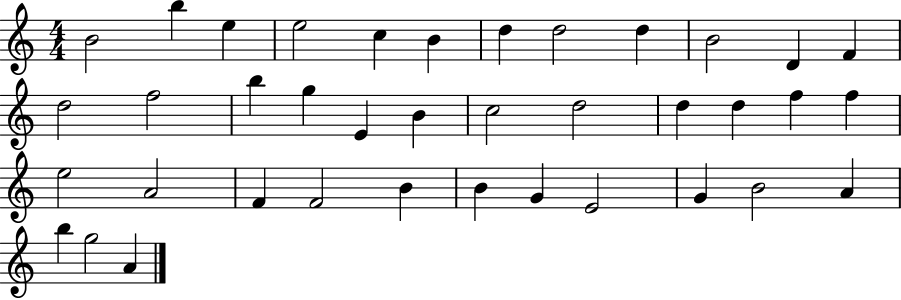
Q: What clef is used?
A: treble